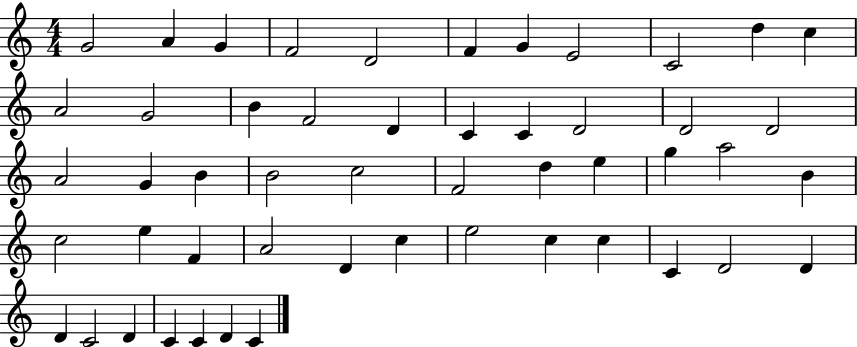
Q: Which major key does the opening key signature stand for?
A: C major